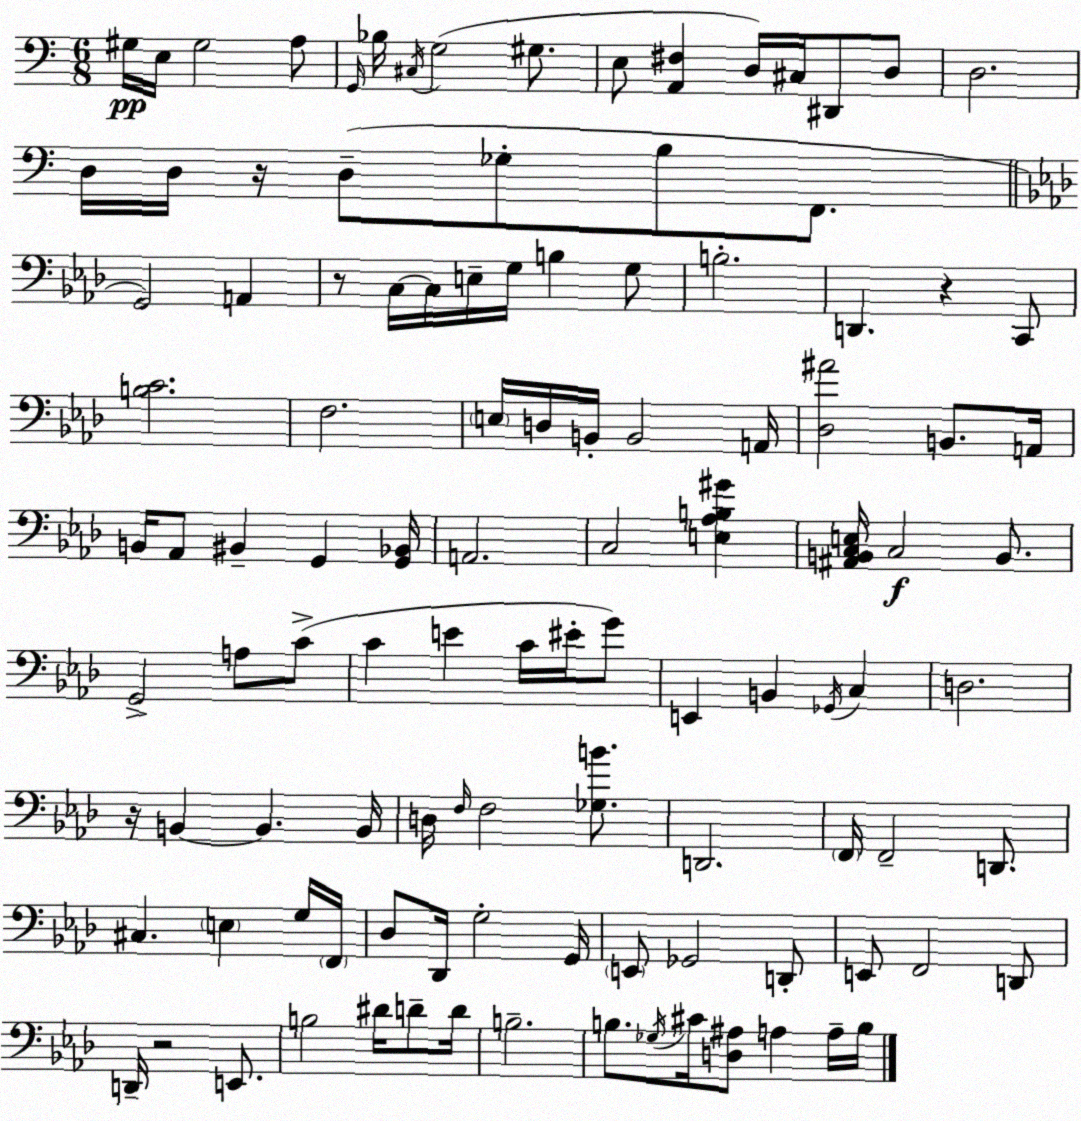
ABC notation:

X:1
T:
M:6/8
L:1/8
K:Am clef=bass
!pp!^G,/2 E,/2 ^G,4 A, | {G,,/2} _B,/2 {/^C,/2} (G,4 ^G,3/2 | E, [A,,^F,]2 D,/2) ^C,/2 ^D,, =D, | D,6 |
D,/2 D,/2 z/2 (!tenuto!D, ._G, B, F,,3/2 ||
K:Fm clef=bass
G,,4) =A,,2 | z C,/2- C,/2 !tenuto!=E,/2 G,/2 =B,2 G, | .=B,6 | =D,,3 z2 C,, |
[=B,C]6 | F,6 | =E,/2 =D,/2 .=B,,/2 =B,,4 =A,,/2 | [D,^A]4 =B,,3/2 =A,,/2 |
=B,,/2 A,, !tenuto!^B,,2 G,,2 [G,,_B,,]/2 | =A,,6 | C,4 [=E,A,=B,^G]2 | [^A,,=B,,C,=E,]/2 !f!C,4 =B,,3/2 |
!accent!G,,4 =A, (!accent!C | C2 =E2 C/2 .^E/2 G) | =E,,2 =B,,2 {/_G,,/2} C,2 | =D,6 |
z/2 =B,,2- =B,,3 =B,,/2 | =D,/2 {F,/2} F,4 [_G,=B]3/2 | =D,,6 | F,,/2 !tenuto!F,,4 =D,,3/2 |
^C,3 =E,2 G,/2 F,,/2 | D, D,,/2 .G,4 G,,/2 | =E,, _G,,4 .=D,, | =E,, F,,4 =D,, |
!tenuto!=D,,/2 z4 =E,,3/2 | =B,4 ^D/2 !tenuto!=D =D/2 | !tenuto!=B,6 | =B,3/2 {/_G,/2} ^C/2 [=D,^A,] =A,2 !tenuto!=A,/2 =B,/2 |]